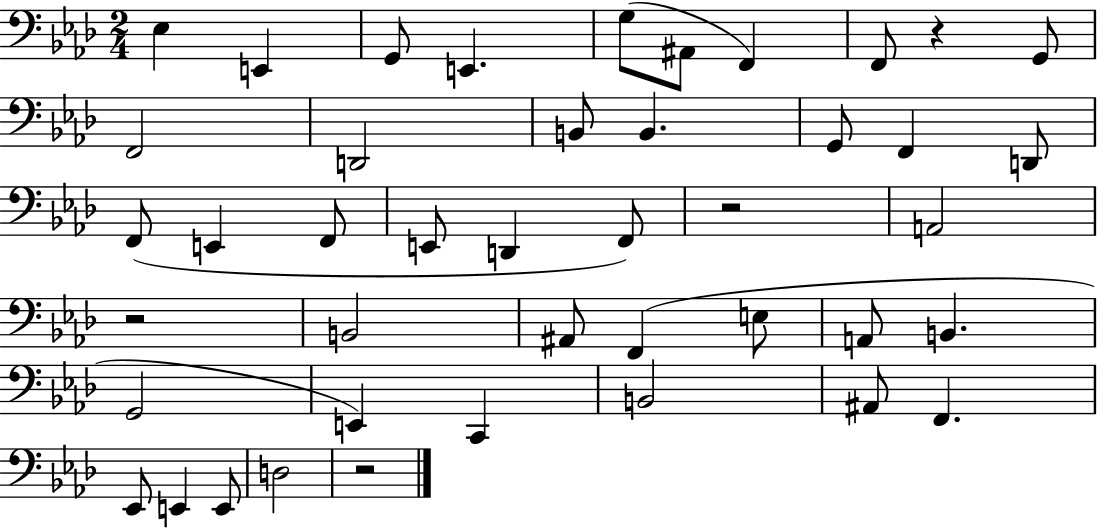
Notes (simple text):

Eb3/q E2/q G2/e E2/q. G3/e A#2/e F2/q F2/e R/q G2/e F2/h D2/h B2/e B2/q. G2/e F2/q D2/e F2/e E2/q F2/e E2/e D2/q F2/e R/h A2/h R/h B2/h A#2/e F2/q E3/e A2/e B2/q. G2/h E2/q C2/q B2/h A#2/e F2/q. Eb2/e E2/q E2/e D3/h R/h